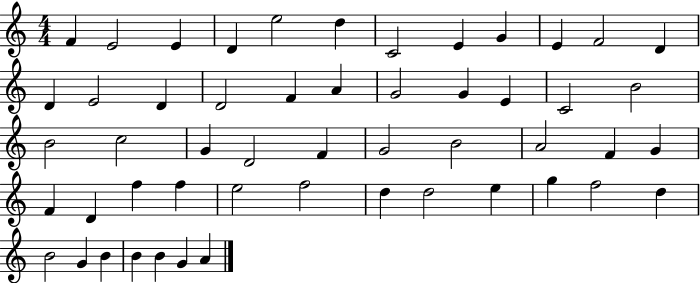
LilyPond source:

{
  \clef treble
  \numericTimeSignature
  \time 4/4
  \key c \major
  f'4 e'2 e'4 | d'4 e''2 d''4 | c'2 e'4 g'4 | e'4 f'2 d'4 | \break d'4 e'2 d'4 | d'2 f'4 a'4 | g'2 g'4 e'4 | c'2 b'2 | \break b'2 c''2 | g'4 d'2 f'4 | g'2 b'2 | a'2 f'4 g'4 | \break f'4 d'4 f''4 f''4 | e''2 f''2 | d''4 d''2 e''4 | g''4 f''2 d''4 | \break b'2 g'4 b'4 | b'4 b'4 g'4 a'4 | \bar "|."
}